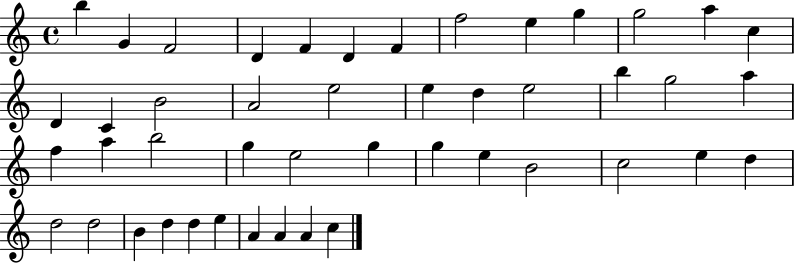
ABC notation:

X:1
T:
M:C
L:1/8
K:C
b2 G2 F4 | D2 F2 D2 F2 | f4 e2 g2 | g4 a2 c2 |
D2 C2 B4 | A4 e4 | e2 d2 e4 | b2 g4 a2 |
f2 a2 b4 | g2 e4 g2 | g2 e2 B4 | c4 e2 d2 |
d4 d4 | B2 d2 d2 e2 | A2 A2 A2 c2 |]